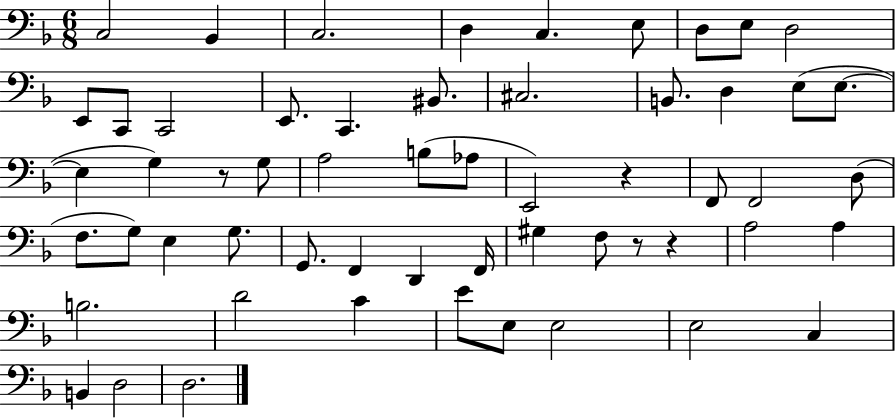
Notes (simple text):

C3/h Bb2/q C3/h. D3/q C3/q. E3/e D3/e E3/e D3/h E2/e C2/e C2/h E2/e. C2/q. B#2/e. C#3/h. B2/e. D3/q E3/e E3/e. E3/q G3/q R/e G3/e A3/h B3/e Ab3/e E2/h R/q F2/e F2/h D3/e F3/e. G3/e E3/q G3/e. G2/e. F2/q D2/q F2/s G#3/q F3/e R/e R/q A3/h A3/q B3/h. D4/h C4/q E4/e E3/e E3/h E3/h C3/q B2/q D3/h D3/h.